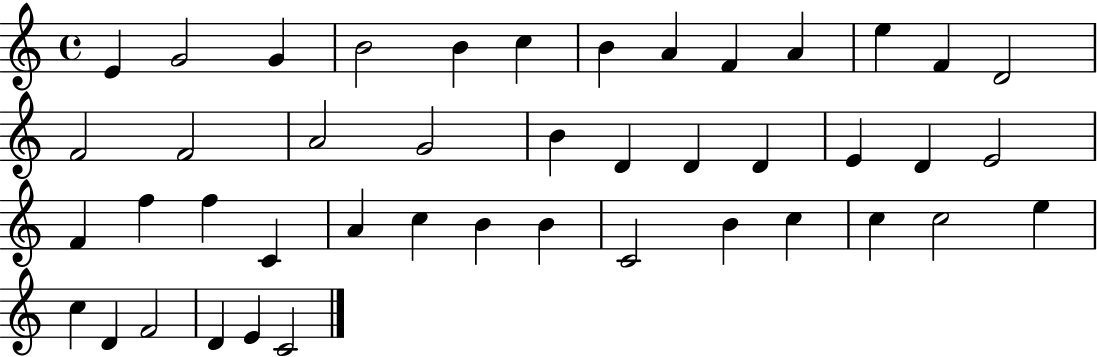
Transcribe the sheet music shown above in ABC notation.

X:1
T:
M:C
L:1/8
K:C
E2 G4 G2 | B4 B2 c2 | B2 A2 F2 A2 | e2 F2 D4 |
F4 F4 | A4 G4 | B2 D2 D2 D2 | E2 D2 E4 |
F2 f2 f2 C2 | A2 c2 B2 B2 | C4 B2 c2 | c2 c4 e2 |
c2 D2 F4 | D2 E2 C4 |]